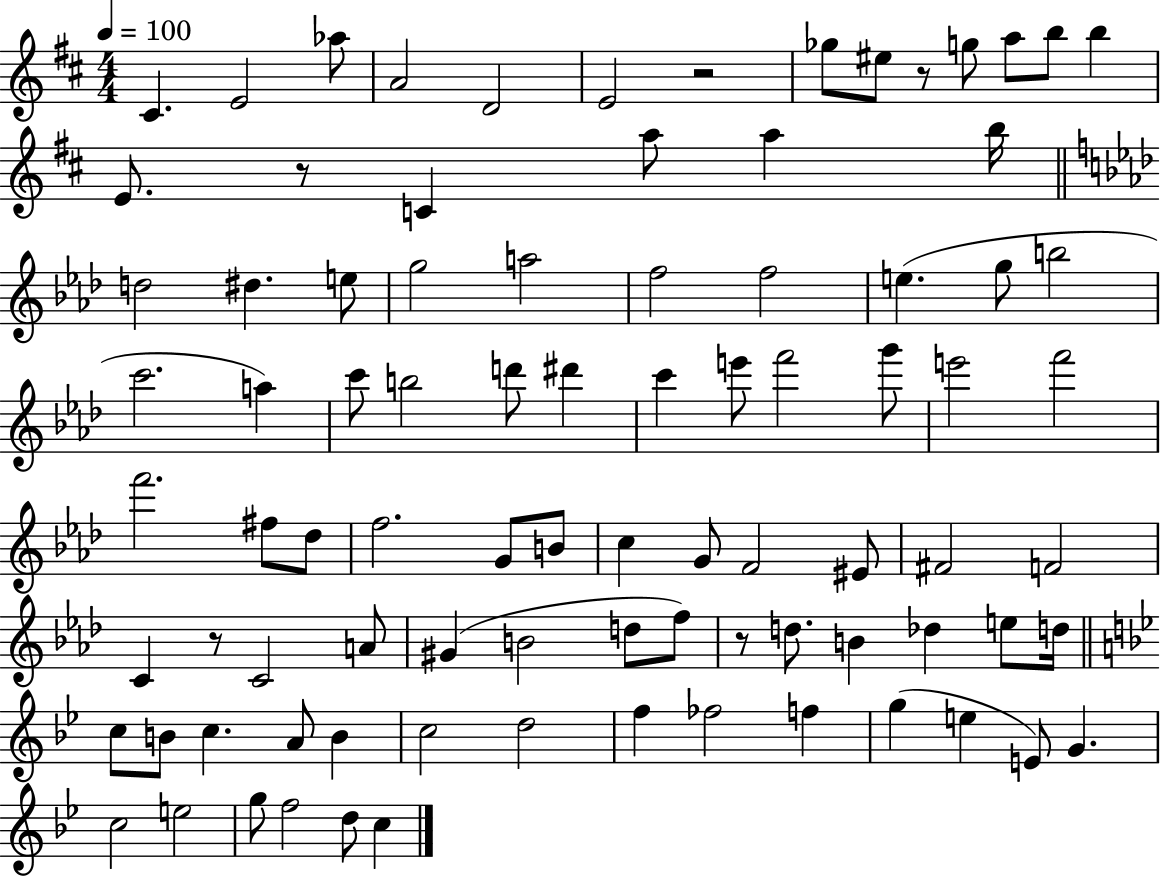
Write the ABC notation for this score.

X:1
T:
M:4/4
L:1/8
Q:1/4=100
K:D
C3 E4 _a | A4 D4 | E4 z4 | _g ^e z =g a b b2 |
E3/2 z =C2 a a2 b/2 ||
K:Ab
=d4 ^d3 =e | g4 =a4 | f4 f4 | (=e3 g =b4 |
c'6 =a2) | c' =b4 =d' ^d'2 | c'2 =e' f'4 g' | =e'4 f'4 |
f'6 ^f d | f6 G =B | c2 G F4 ^E | ^F4 =F4 |
C2 z C4 =A | (^G2 =B4 =d f) | z =d3/2 =B2 _d2 =e =d/2 ||
K:Bb
c =B c3 A =B2 | c4 d4 | f2 _f4 =f2 | (g2 =e2 =E) G3 |
c4 =e4 | g f4 d c2 |]